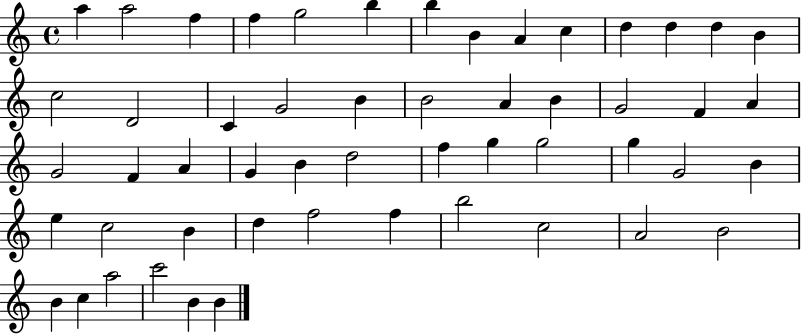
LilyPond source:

{
  \clef treble
  \time 4/4
  \defaultTimeSignature
  \key c \major
  a''4 a''2 f''4 | f''4 g''2 b''4 | b''4 b'4 a'4 c''4 | d''4 d''4 d''4 b'4 | \break c''2 d'2 | c'4 g'2 b'4 | b'2 a'4 b'4 | g'2 f'4 a'4 | \break g'2 f'4 a'4 | g'4 b'4 d''2 | f''4 g''4 g''2 | g''4 g'2 b'4 | \break e''4 c''2 b'4 | d''4 f''2 f''4 | b''2 c''2 | a'2 b'2 | \break b'4 c''4 a''2 | c'''2 b'4 b'4 | \bar "|."
}